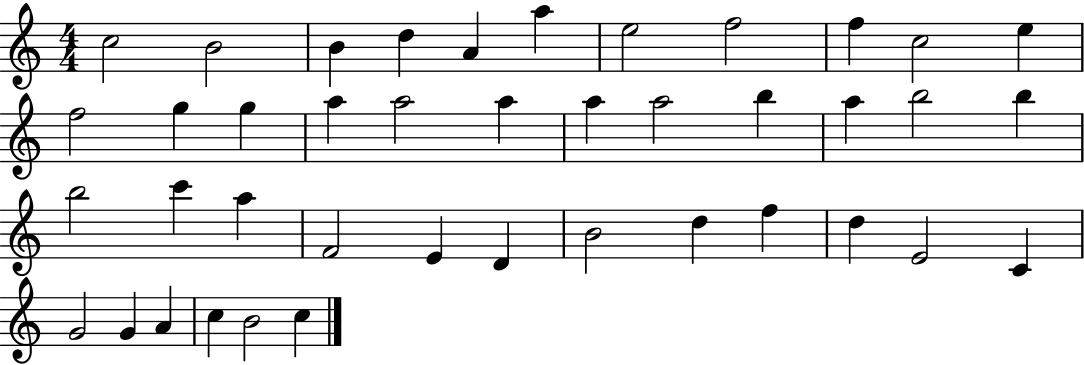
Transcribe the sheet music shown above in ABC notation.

X:1
T:
M:4/4
L:1/8
K:C
c4 B4 | B2 d2 A2 a2 | e4 f4 | f2 c4 e2 |
f4 g2 g2 | a2 a4 a2 | a2 a4 b2 | a2 b4 b2 |
b4 c'2 a2 | F4 E2 D2 | B4 d2 f2 | d2 E4 C2 |
G4 G2 A2 | c2 B4 c2 |]